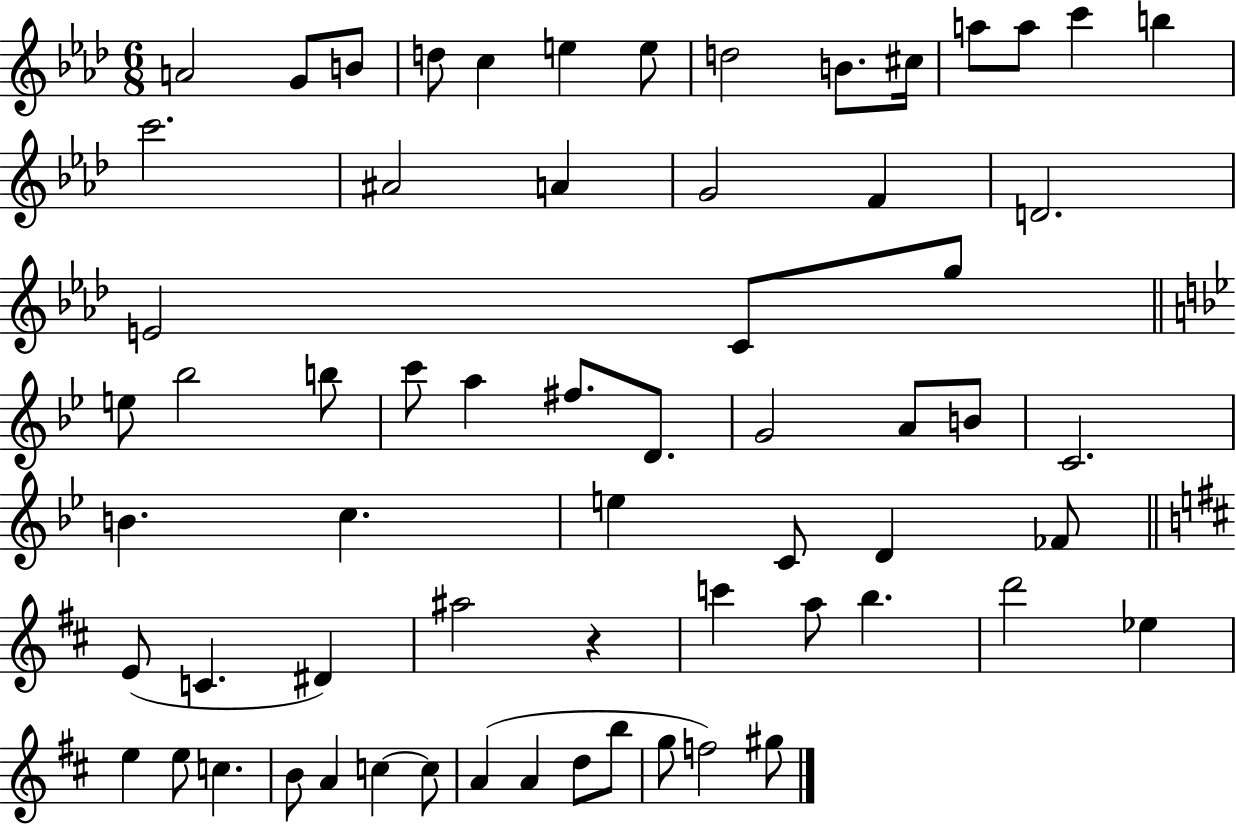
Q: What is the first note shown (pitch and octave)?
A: A4